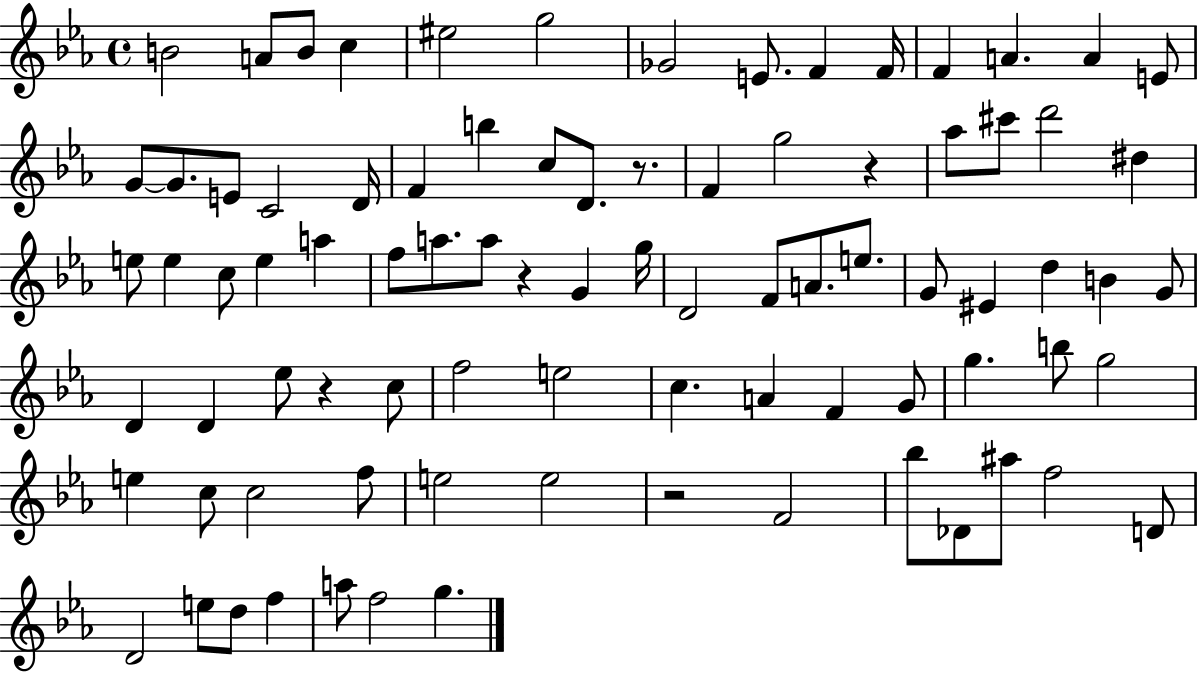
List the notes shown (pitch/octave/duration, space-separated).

B4/h A4/e B4/e C5/q E#5/h G5/h Gb4/h E4/e. F4/q F4/s F4/q A4/q. A4/q E4/e G4/e G4/e. E4/e C4/h D4/s F4/q B5/q C5/e D4/e. R/e. F4/q G5/h R/q Ab5/e C#6/e D6/h D#5/q E5/e E5/q C5/e E5/q A5/q F5/e A5/e. A5/e R/q G4/q G5/s D4/h F4/e A4/e. E5/e. G4/e E#4/q D5/q B4/q G4/e D4/q D4/q Eb5/e R/q C5/e F5/h E5/h C5/q. A4/q F4/q G4/e G5/q. B5/e G5/h E5/q C5/e C5/h F5/e E5/h E5/h R/h F4/h Bb5/e Db4/e A#5/e F5/h D4/e D4/h E5/e D5/e F5/q A5/e F5/h G5/q.